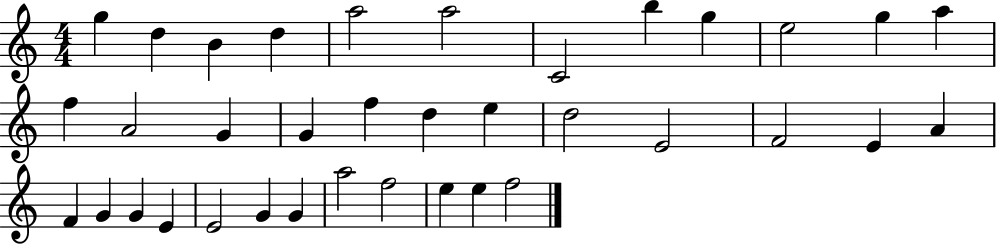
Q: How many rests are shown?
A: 0